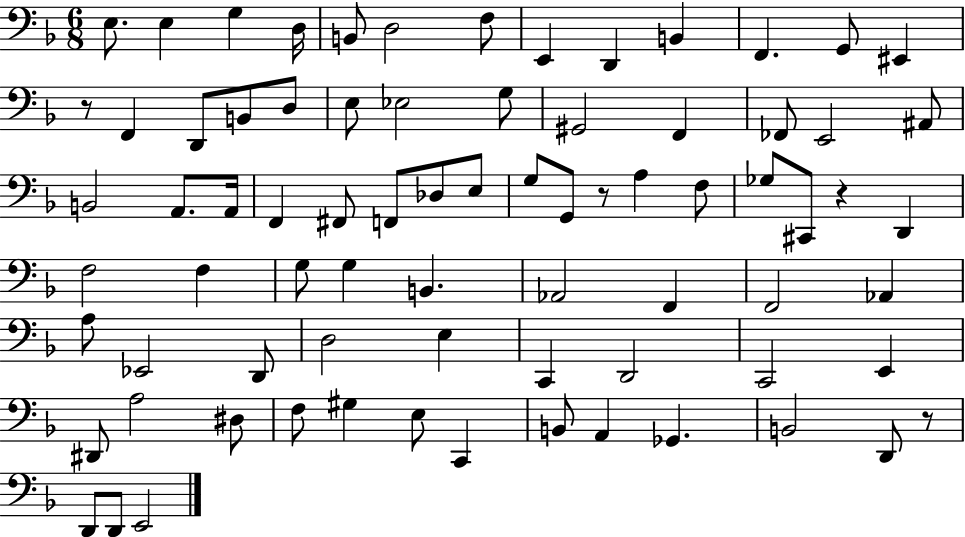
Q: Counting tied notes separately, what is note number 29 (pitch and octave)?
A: F2